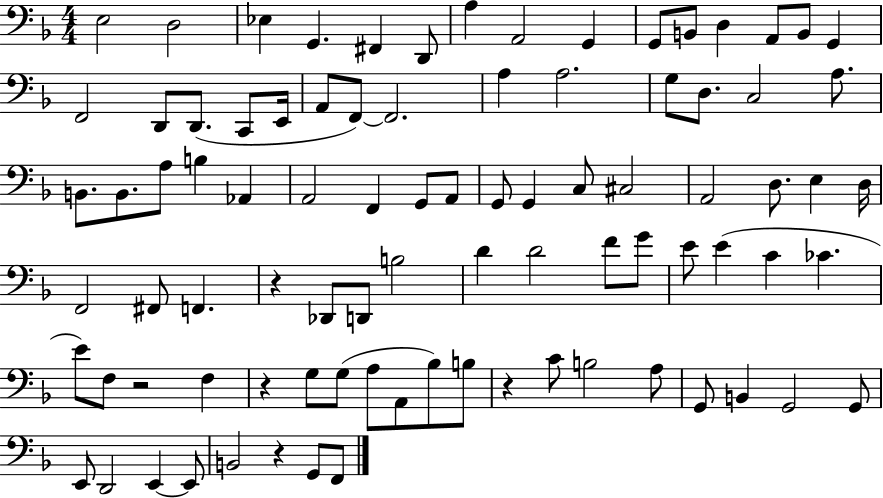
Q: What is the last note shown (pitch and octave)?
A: F2